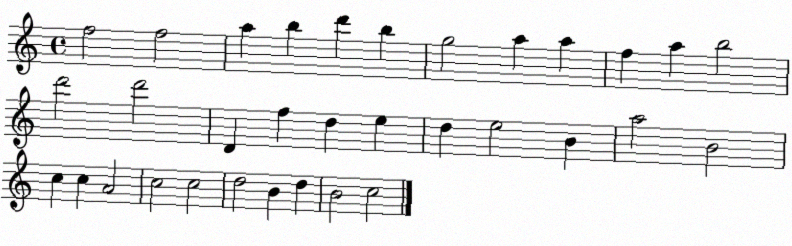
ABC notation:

X:1
T:
M:C
L:1/8
K:C
f4 f4 | a2 b2 d'2 b2 | g4 a2 a2 | f2 a2 b4 |
d'4 d'4 | D2 f2 d2 e2 | d2 e4 B2 | a4 B4 |
c2 c2 A4 | c4 c4 | d4 B2 d2 | B4 c4 |]